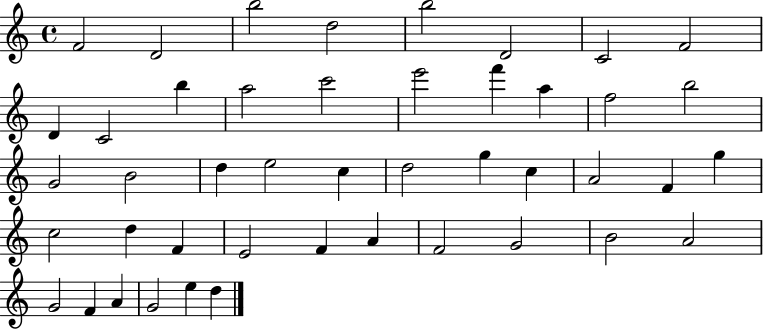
X:1
T:
M:C
L:1/8
K:C
F4 D4 | b4 d4 | b4 D4 | C4 F4 |
D2 C4 b2 | a4 c'4 | e'4 f'2 a2 | f4 b4 |
G4 B4 | d2 e4 c2 | d4 g2 c2 | A4 F2 g2 |
c4 d2 F2 | E4 F2 A2 | F4 G4 | B4 A4 |
G4 F2 A2 | G4 e2 d2 |]